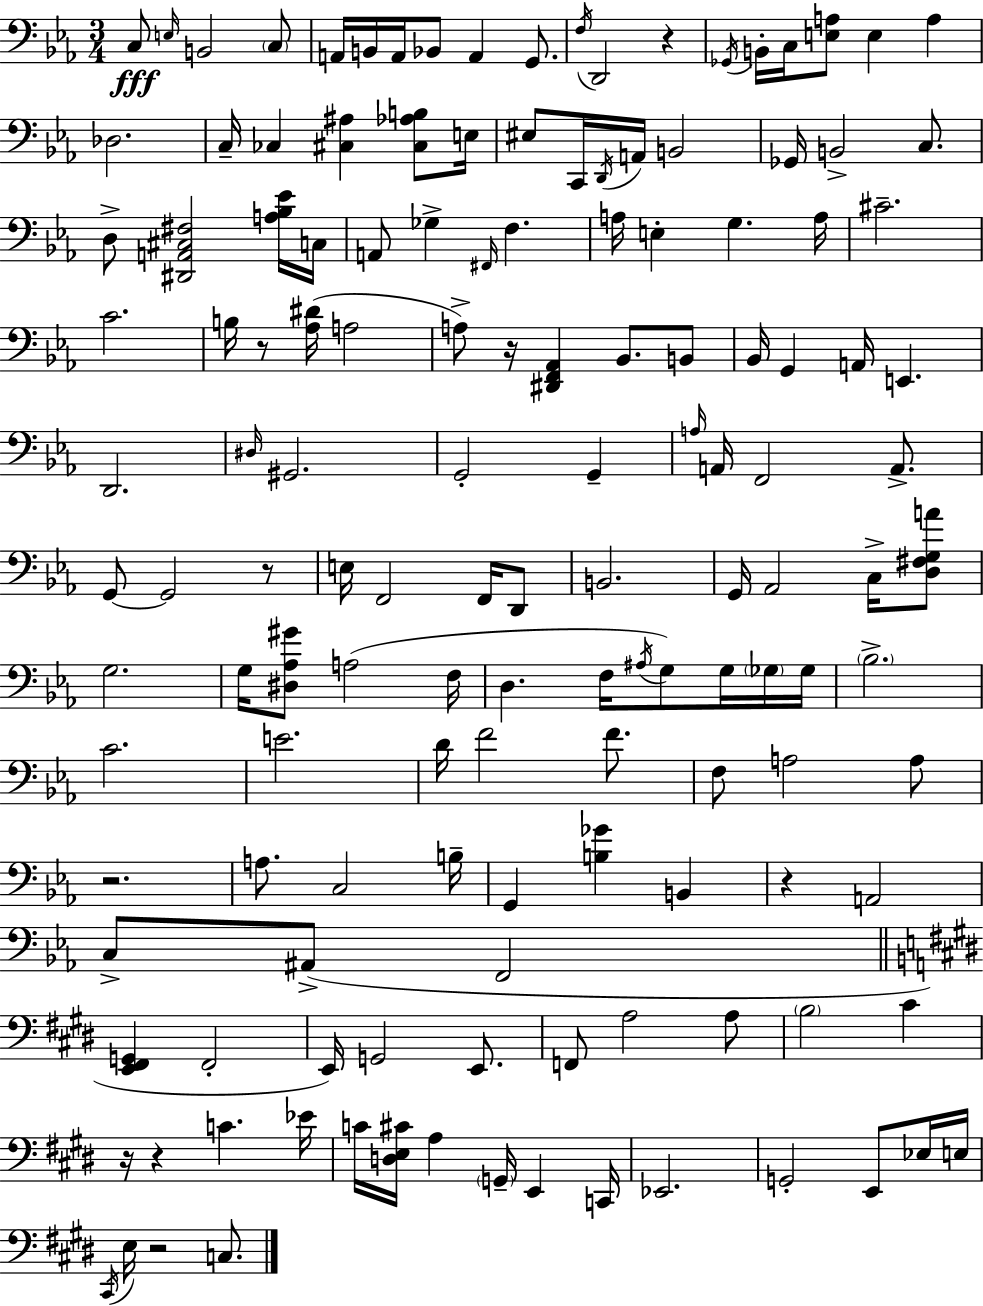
C3/e {E3/s} B2/h C3/e A2/s B2/s A2/s Bb2/e A2/q G2/e. {F3/s} D2/h R/q {Gb2/s} B2/s C3/s [E3,A3]/e E3/q A3/q Db3/h. C3/s Cb3/q [C#3,A#3]/q [C#3,Ab3,B3]/e E3/s E#3/e C2/s {D2/s} A2/s B2/h Gb2/s B2/h C3/e. D3/e [D#2,A2,C#3,F#3]/h [A3,Bb3,Eb4]/s C3/s A2/e Gb3/q {F#2/s} F3/q. A3/s E3/q G3/q. A3/s C#4/h. C4/h. B3/s R/e [Ab3,D#4]/s A3/h A3/e R/s [D#2,F2,Ab2]/q Bb2/e. B2/e Bb2/s G2/q A2/s E2/q. D2/h. {D#3/s} G#2/h. G2/h G2/q {A3/s} A2/s F2/h A2/e. G2/e G2/h R/e E3/s F2/h F2/s D2/e B2/h. G2/s Ab2/h C3/s [D3,F#3,G3,A4]/e G3/h. G3/s [D#3,Ab3,G#4]/e A3/h F3/s D3/q. F3/s {A#3/s} G3/e G3/s Gb3/s Gb3/s Bb3/h. C4/h. E4/h. D4/s F4/h F4/e. F3/e A3/h A3/e R/h. A3/e. C3/h B3/s G2/q [B3,Gb4]/q B2/q R/q A2/h C3/e A#2/e F2/h [E2,F#2,G2]/q F#2/h E2/s G2/h E2/e. F2/e A3/h A3/e B3/h C#4/q R/s R/q C4/q. Eb4/s C4/s [D3,E3,C#4]/s A3/q G2/s E2/q C2/s Eb2/h. G2/h E2/e Eb3/s E3/s {C#2/s} E3/s R/h C3/e.